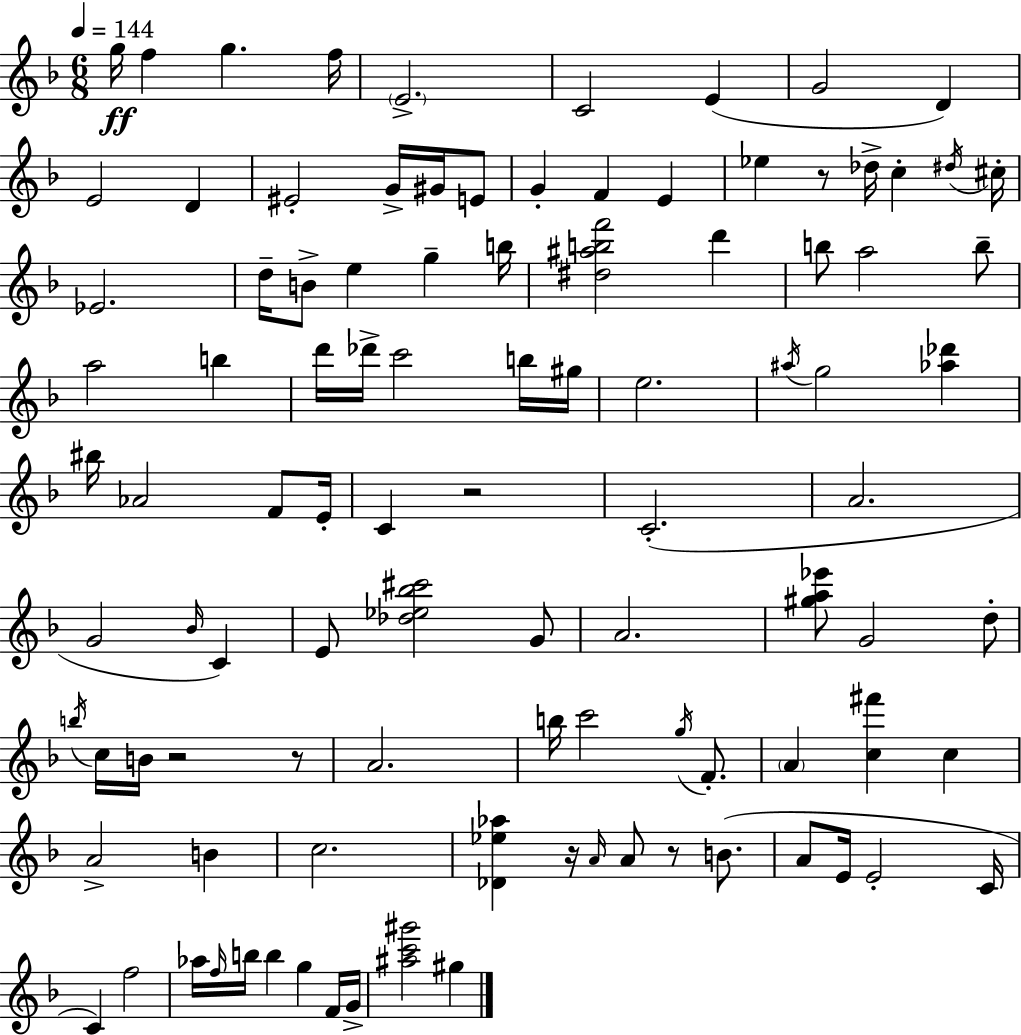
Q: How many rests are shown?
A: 6